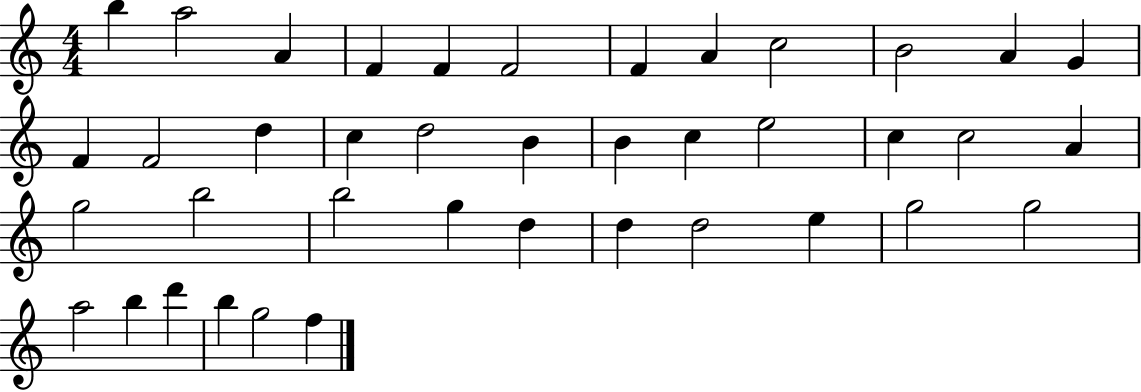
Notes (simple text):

B5/q A5/h A4/q F4/q F4/q F4/h F4/q A4/q C5/h B4/h A4/q G4/q F4/q F4/h D5/q C5/q D5/h B4/q B4/q C5/q E5/h C5/q C5/h A4/q G5/h B5/h B5/h G5/q D5/q D5/q D5/h E5/q G5/h G5/h A5/h B5/q D6/q B5/q G5/h F5/q